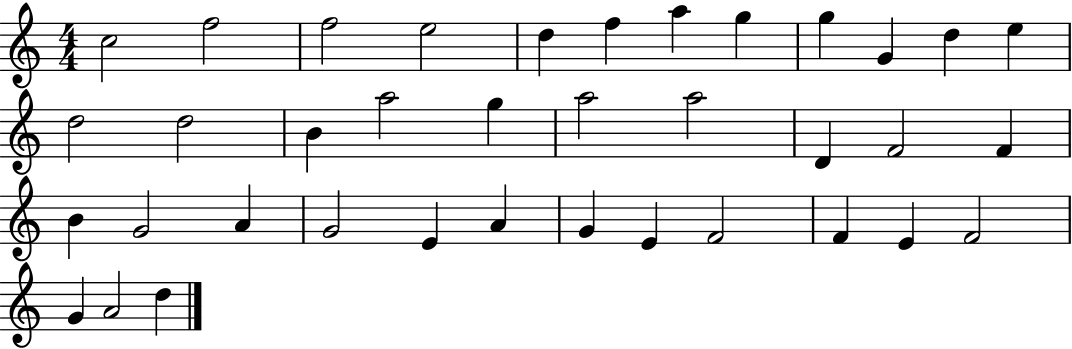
X:1
T:
M:4/4
L:1/8
K:C
c4 f4 | f4 e4 | d2 f2 a2 g2 | g2 G2 d2 e2 |
d4 d4 | B2 a4 g2 | a4 a4 | D2 F4 F2 |
B2 G4 A2 | G4 E2 A2 | G2 E2 F4 | F2 E2 F4 |
G2 A4 d2 |]